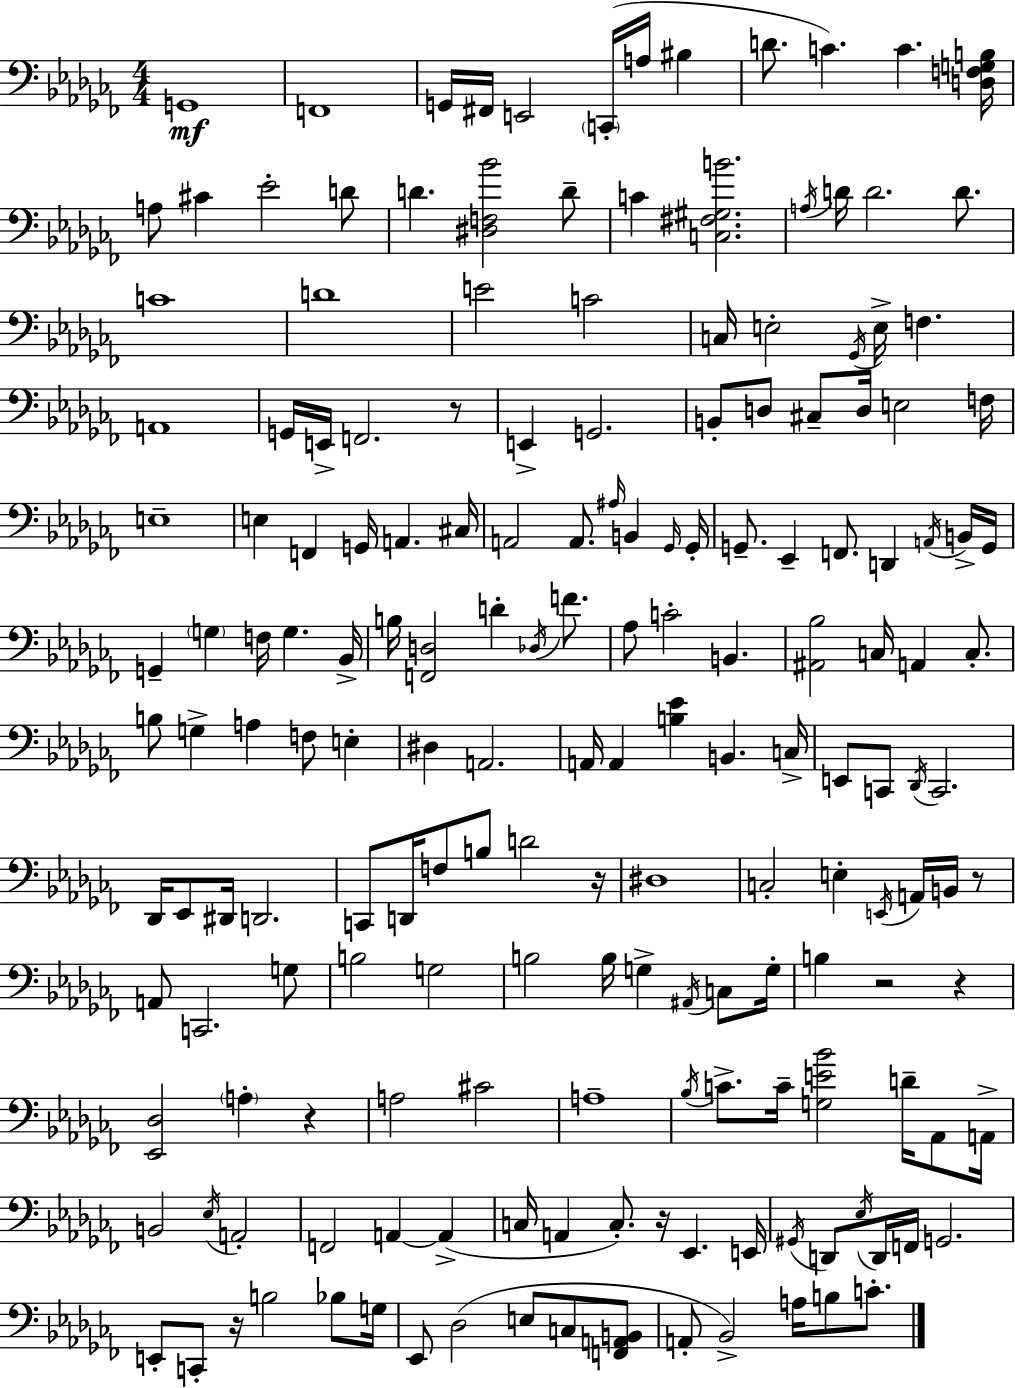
G2/w F2/w G2/s F#2/s E2/h C2/s A3/s B#3/q D4/e. C4/q. C4/q. [D3,F3,G3,B3]/s A3/e C#4/q Eb4/h D4/e D4/q. [D#3,F3,Bb4]/h D4/e C4/q [C3,F#3,G#3,B4]/h. {A3/s} D4/s D4/h. D4/e. C4/w D4/w E4/h C4/h C3/s E3/h {Gb2/s} E3/s F3/q. A2/w G2/s E2/s F2/h. R/e E2/q G2/h. B2/e D3/e C#3/e D3/s E3/h F3/s E3/w E3/q F2/q G2/s A2/q. C#3/s A2/h A2/e. {A#3/s} B2/q {Gb2/s} Gb2/s G2/e. Eb2/q F2/e. D2/q {A2/s} B2/s G2/s G2/q G3/q F3/s G3/q. Bb2/s B3/s [F2,D3]/h D4/q {Db3/s} F4/e. Ab3/e C4/h B2/q. [A#2,Bb3]/h C3/s A2/q C3/e. B3/e G3/q A3/q F3/e E3/q D#3/q A2/h. A2/s A2/q [B3,Eb4]/q B2/q. C3/s E2/e C2/e {Db2/s} C2/h. Db2/s Eb2/e D#2/s D2/h. C2/e D2/s F3/e B3/e D4/h R/s D#3/w C3/h E3/q {E2/s} A2/s B2/s R/e A2/e C2/h. G3/e B3/h G3/h B3/h B3/s G3/q {A#2/s} C3/e G3/s B3/q R/h R/q [Eb2,Db3]/h A3/q R/q A3/h C#4/h A3/w {Bb3/s} C4/e. C4/s [G3,E4,Bb4]/h D4/s Ab2/e A2/s B2/h {Eb3/s} A2/h F2/h A2/q A2/q C3/s A2/q C3/e. R/s Eb2/q. E2/s {G#2/s} D2/e {Eb3/s} D2/s F2/s G2/h. E2/e C2/e R/s B3/h Bb3/e G3/s Eb2/e Db3/h E3/e C3/e [F2,A2,B2]/e A2/e Bb2/h A3/s B3/e C4/e.